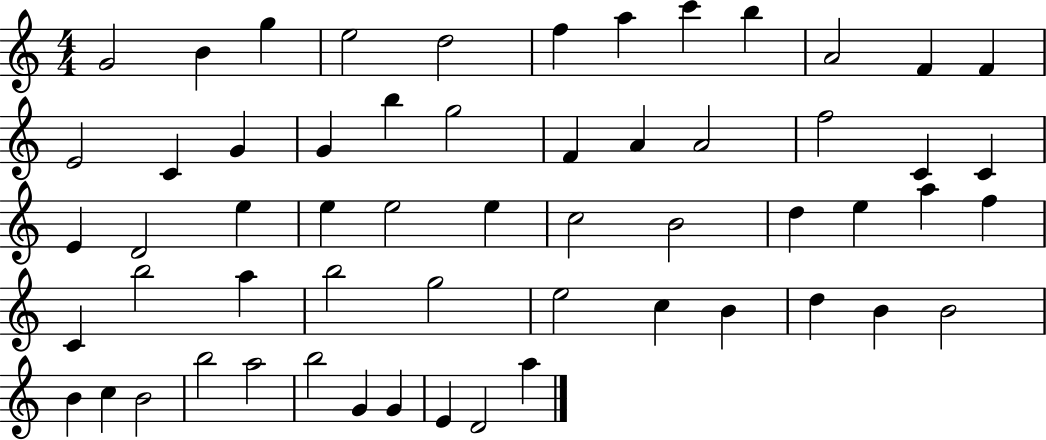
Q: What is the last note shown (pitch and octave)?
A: A5